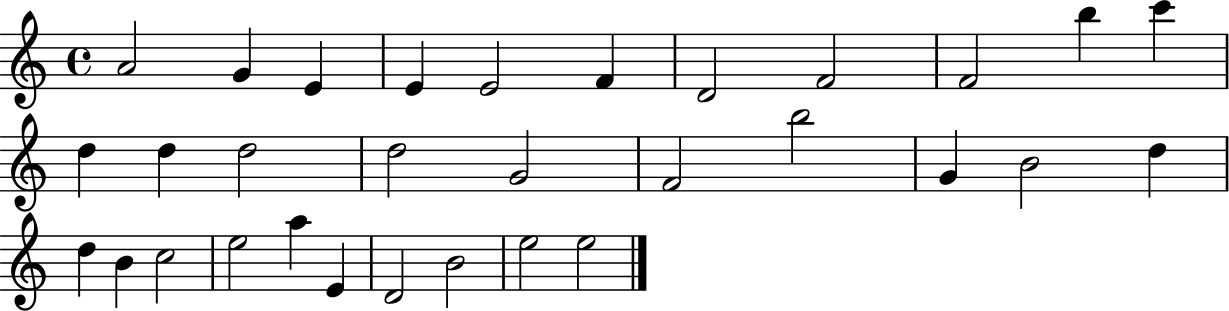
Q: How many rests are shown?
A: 0